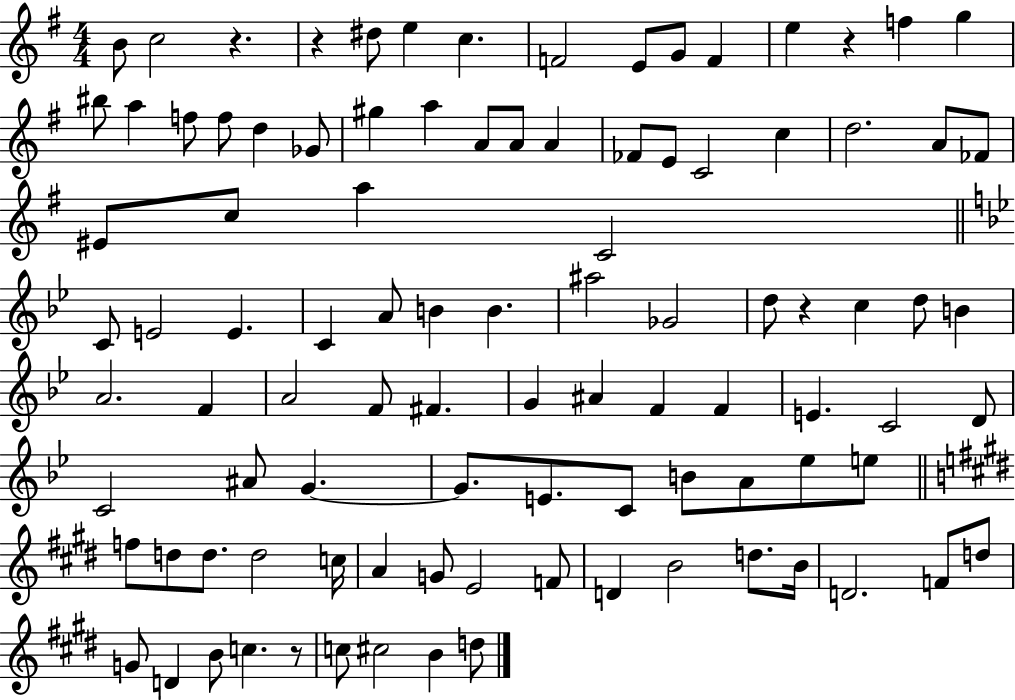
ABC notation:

X:1
T:
M:4/4
L:1/8
K:G
B c4 z3 | z2 ^d e2 c3 | =F4 E G =F2 | e2 z2 =f2 g2 |
^b a2 =f =f d2 _G | ^g2 a2 A A A2 | _F E C4 c2 | d6 A _F |
^E c a2 C4 ||
K:Bb
C =E4 =E3 | C2 A =B2 =B3 | ^a4 _G4 | d z2 c2 d =B2 |
A6 F2 | A4 F ^F3 | G2 ^A2 F2 F2 | =E3 C4 D |
C4 ^A G3- | G3/2 =E3/2 C =B A _e =e ||
K:E
=f =d =d3/2 =d4 =c/2 | A2 =G E4 =F | =D2 B4 =d3/2 B/2 | =D6 =F =d |
=G =D2 B =c3 z | =c ^c4 B2 =d |]